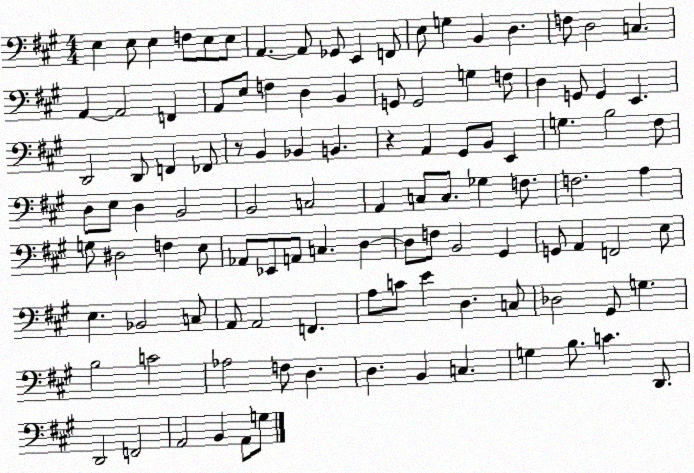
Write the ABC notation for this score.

X:1
T:
M:4/4
L:1/8
K:A clef=bass
E,2 E, E,2 =F, E, E, | A,,3- A,, _G,, E,,2 =F,, | E, =G,2 B,,2 D,3 | =F, D,4 =C,3 |
A,,2- A,,4 =F,,2 | A,, E, =F,2 D,2 B,,2 | =G,, =G,,4 =G,2 =F, | D,2 =G,, =G,,2 E,,3 |
D,,4 D,, =F,,2 _F,, | z B,,2 _B,,2 =B,,3 | z2 A,,2 G,, B,, E,,2 | =G,3 B,4 F, |
D, E, D,2 B,,4 | B,,4 =C,4 | A,,2 =C, =C,3/2 _G,2 =F,3/2 | =F,6 A,2 |
=G, ^D,4 =F,2 E, | _A,, _E,, =A,, =C,3 D,2- | D, =F, B,,4 G,,2 | =G,, A,,2 =F,,4 E, |
E,3 _B,,4 =C, | A,, A,,4 =F,,3 | A, =C E2 D,3 =C, | _D,4 G,, =G,3 |
B,4 =C4 | _A,4 =F, D,3 | D,3 B,,2 =C,3 | =G,2 B,3/2 =C3 D,,3/2 |
D,,4 =F,,4 | A,,4 B,,2 A,, =G, |]